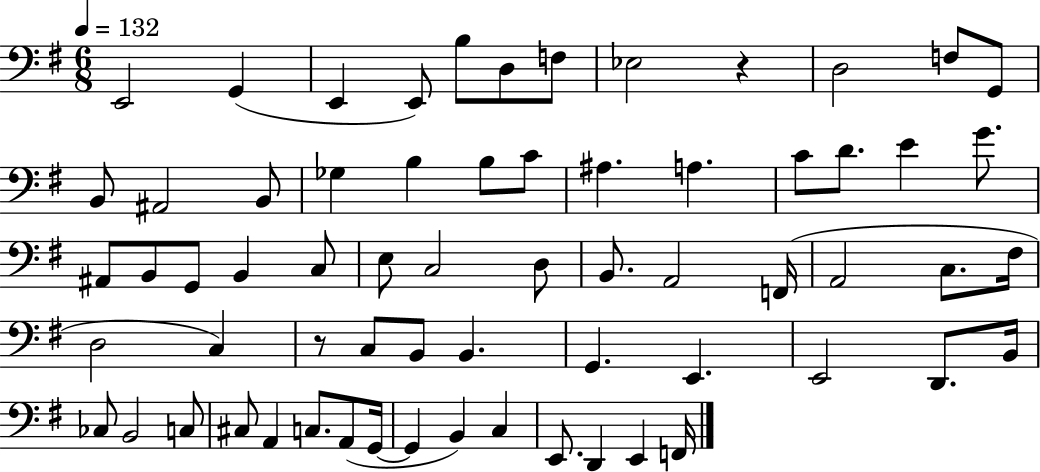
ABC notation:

X:1
T:
M:6/8
L:1/8
Q:1/4=132
K:G clef=bass
E,,4 (G,,2 | E,,2 E,,) B, D, =F, | _E,4 z2 | D,4 =F, G,, |
B,, ^A,,4 B,, | _G,2 B,2 B, C | ^A,3 =A,3 | C D3/2 E2 G3/2 |
^A,, B,, G,, B,,2 C, | E, C,4 D, | B,,3/2 A,,4 (=F,,/2 | A,,4 C,3/2 F,/2 |
D,4 C,2) | z C, B,, B,,3 | G,,3 E,,3 | E,,4 D,,3/2 B,,/2 |
_C, B,,4 =C, | ^C, A,,2 =C,3/2 (A,, G,,/2- | G,,2 B,,2) C,2 | E,,3/2 D,,2 E,,2 =F,,/2 |]